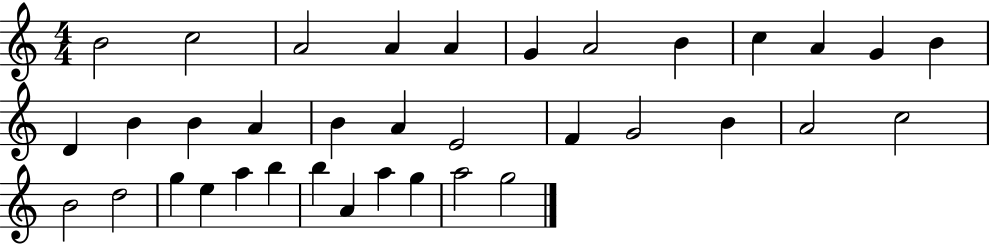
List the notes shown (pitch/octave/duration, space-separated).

B4/h C5/h A4/h A4/q A4/q G4/q A4/h B4/q C5/q A4/q G4/q B4/q D4/q B4/q B4/q A4/q B4/q A4/q E4/h F4/q G4/h B4/q A4/h C5/h B4/h D5/h G5/q E5/q A5/q B5/q B5/q A4/q A5/q G5/q A5/h G5/h